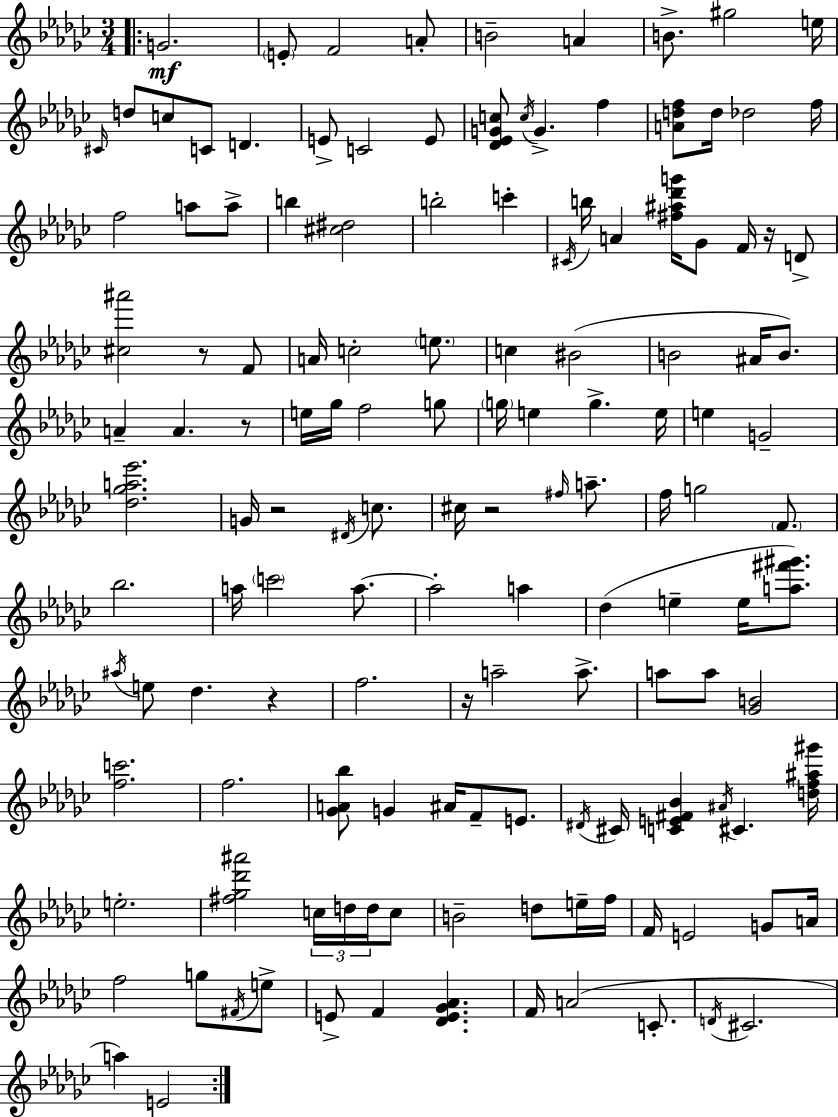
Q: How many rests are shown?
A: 7